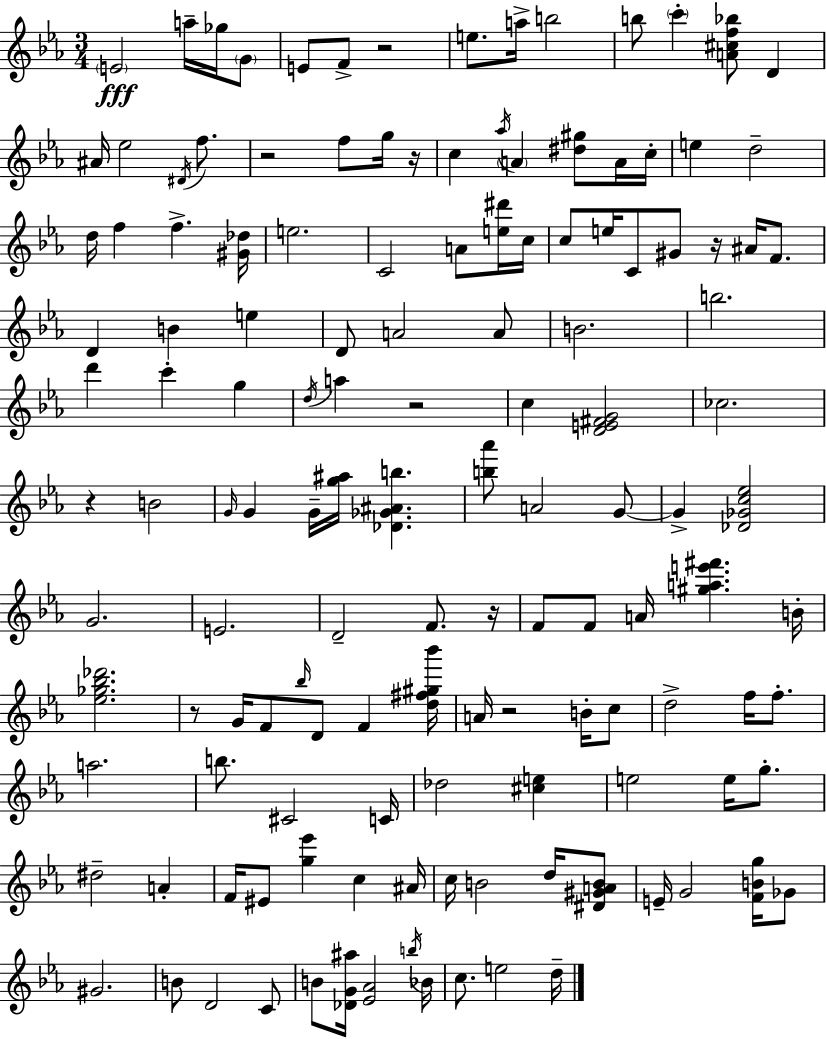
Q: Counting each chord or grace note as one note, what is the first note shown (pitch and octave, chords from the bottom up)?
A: E4